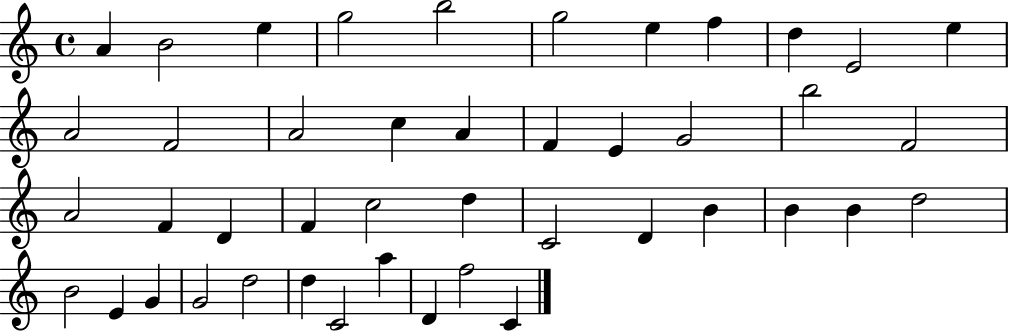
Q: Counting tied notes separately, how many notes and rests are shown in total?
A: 44